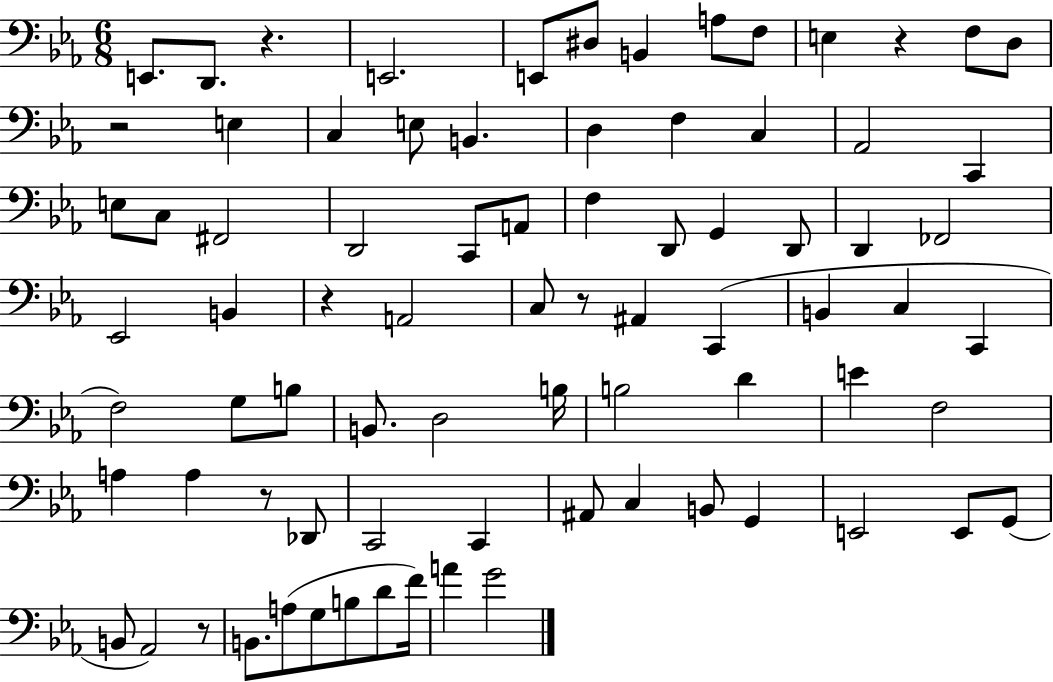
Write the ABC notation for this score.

X:1
T:
M:6/8
L:1/8
K:Eb clef=bass
=E,,3/2 D,,3/2 z3 | =E,,6 | =E,, ^D, =B,,2 =A, F, | =E,2 z2 F, D, |
z4 =E,2 | C,2 =E, =B,,3 | D,2 F,2 C,2 | A,,4 C,,2 |
=E, C, ^F,,4 | D,,4 C,, =A,, | F,2 D,, G,,2 D,, | D,,2 _F,,4 |
E,,4 =B,,2 | z2 =A,,4 | C, z ^A,,2 (C,,2 | =B,,2 C,2 C,,2 |
F,4) G, =B, | =B,,3/2 D,4 =B,/2 | =B,4 D2 | =E2 F,4 |
=A,2 =A,2 z _D,, | C,,4 C,,2 | ^A,, C,2 =B,, G,,2 | =E,,4 =E,, (G,, |
=B,, A,,4) z | =B,,3/2 (=A, G, =B, D F/2) | =A2 G4 |]